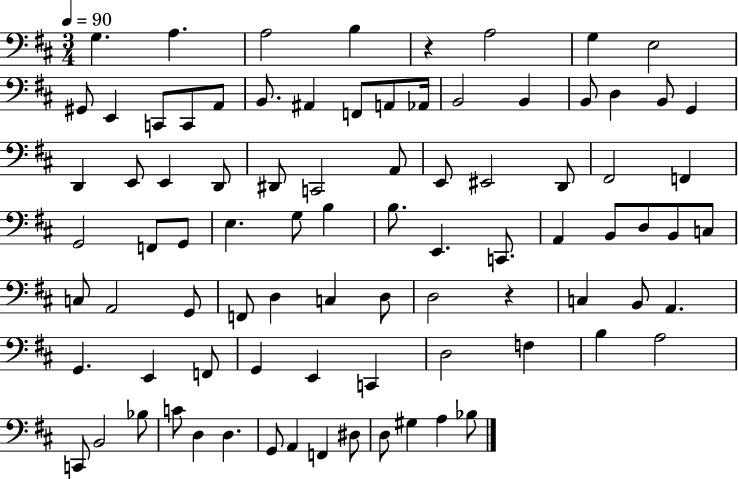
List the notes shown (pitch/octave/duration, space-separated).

G3/q. A3/q. A3/h B3/q R/q A3/h G3/q E3/h G#2/e E2/q C2/e C2/e A2/e B2/e. A#2/q F2/e A2/e Ab2/s B2/h B2/q B2/e D3/q B2/e G2/q D2/q E2/e E2/q D2/e D#2/e C2/h A2/e E2/e E#2/h D2/e F#2/h F2/q G2/h F2/e G2/e E3/q. G3/e B3/q B3/e. E2/q. C2/e. A2/q B2/e D3/e B2/e C3/e C3/e A2/h G2/e F2/e D3/q C3/q D3/e D3/h R/q C3/q B2/e A2/q. G2/q. E2/q F2/e G2/q E2/q C2/q D3/h F3/q B3/q A3/h C2/e B2/h Bb3/e C4/e D3/q D3/q. G2/e A2/q F2/q D#3/e D3/e G#3/q A3/q Bb3/e